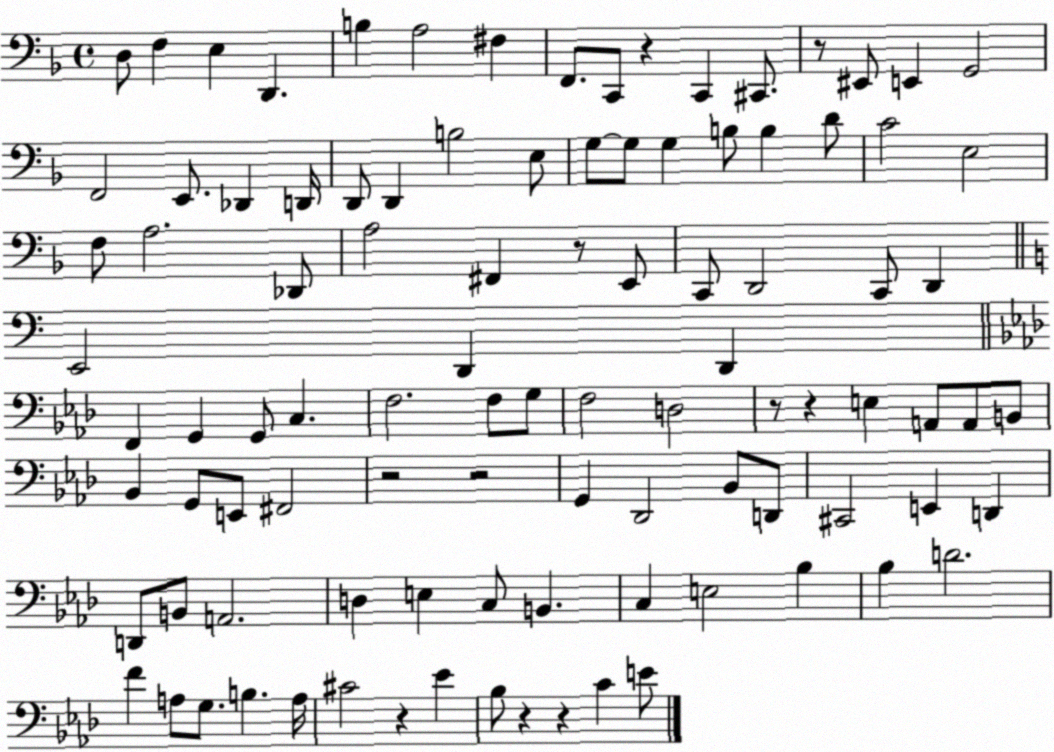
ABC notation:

X:1
T:
M:C
L:1/8
K:F clef=bass
D, F,2 E,2 D,,3 | =B,2 A,4 ^F,2 | F,,3/2 C,, z2 C,,2 ^C,,3/2 | z ^E,, =E,,2 G,,4 |
F,,4 E,,3/2 _D,,2 =D,,/2 | D,, D,,2 =B,4 E, | G,- G, G,2 =B, =B,2 D | C4 E,4 |
F, A,6 _D,, | A,4 ^F,,2 z E,, | C,, D,,4 C,, D,,2 ||
K:C clef=bass
E,,4 D,,2 D,,2 ||
K:Fm clef=bass
F,,2 G,,2 G,, C,3 | F,6 F, G, | F,4 =D,4 | z z2 =E,2 =A,, =A,, =B,, |
B,,2 G,, =E,, ^F,,4 | z4 z4 | G,,2 D,,4 B,, =D,, | ^C,,4 =E,,2 =D,,2 |
=D,, =B,, =A,,6 | =D,2 =E,2 C, =B,,3 | C,2 =E,4 B,2 | B,2 =D6 |
F2 =A, G,3/2 =B,3 =A,/2 | ^C4 z2 E2 | B, z2 z2 C2 =E |]